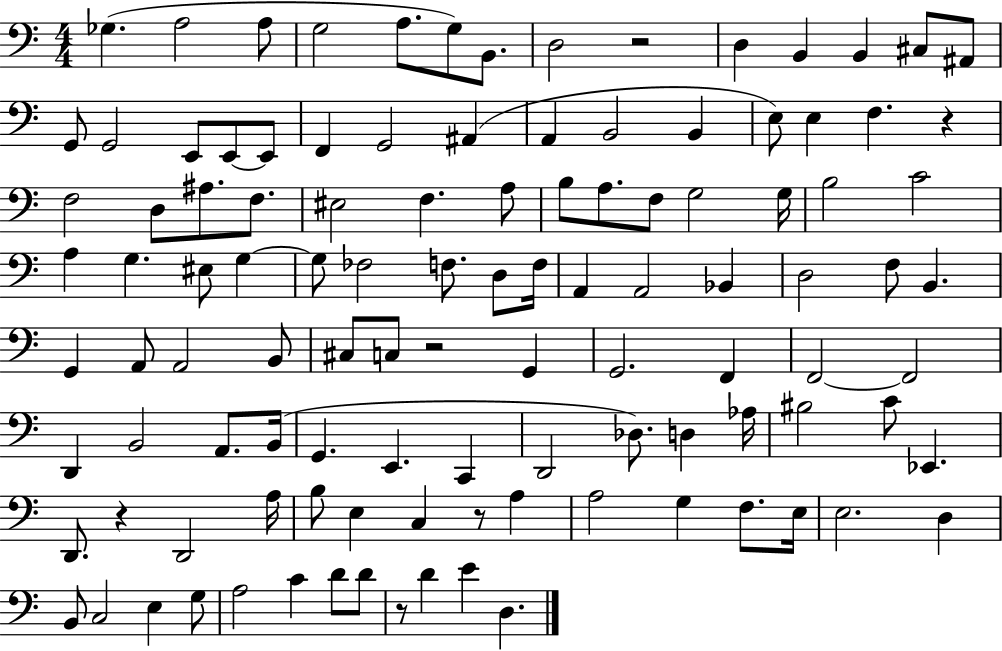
X:1
T:
M:4/4
L:1/8
K:C clef=bass
(_G,3 A,4 A, | G,4 A,3/2 G,) B,,3/2 | D,4 z4 | D,2 B,,2 B,,2 ^C, ^A,, |
G,, G,,4 E,, E,,- E,, | F,,2 G,,4 (^A,,2 | A,,2 B,,4 B,,2 | E,) E,2 F,3 z2 |
F,4 D, ^A,3/2 F,3/2 | ^E,4 F,3 A, | B, A,3/2 F, G,4 G,/2 | B,4 C4 |
A,2 G,3 ^E, G,2- | G, _F,4 =F,3/2 D, =F,/2 | A,,2 A,,4 _B,,2 | D,4 F, B,,3 |
G,,2 A,, A,,4 B,, | ^C, =C, z4 G,,2 | G,,6 F,,2 | F,,4- F,,4 |
D,,2 B,,4 A,,3/2 (B,,/2 | G,,3 E,,3 C,,2 | D,,4 _D,3/2) =D,2 _A,/2 | ^B,4 C _E,,3 |
D,,3/2 z2 D,,4 A,/2 | B, E,2 C,2 z A,2 | A,4 G,2 F,3/2 E,/2 | E,6 D,2 |
B,, C,4 E,2 G, | A,4 C2 D D | z D2 E2 D,3 |]